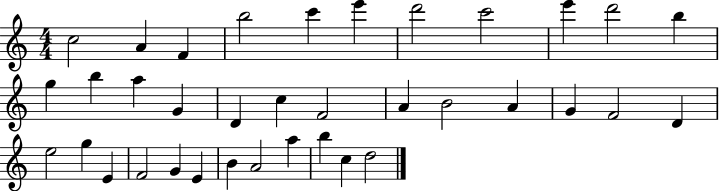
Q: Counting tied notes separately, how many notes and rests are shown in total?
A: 36